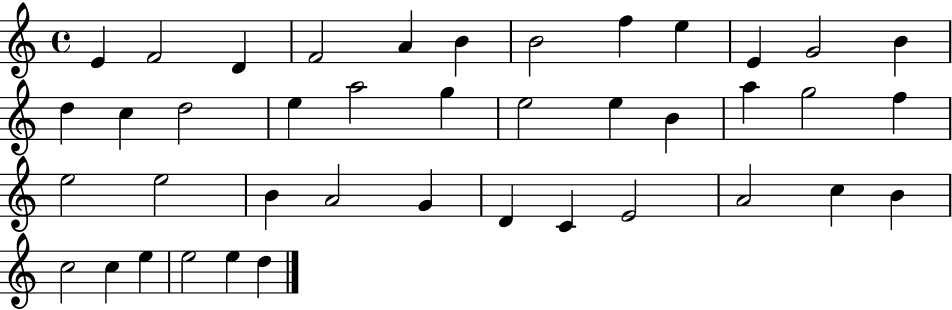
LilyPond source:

{
  \clef treble
  \time 4/4
  \defaultTimeSignature
  \key c \major
  e'4 f'2 d'4 | f'2 a'4 b'4 | b'2 f''4 e''4 | e'4 g'2 b'4 | \break d''4 c''4 d''2 | e''4 a''2 g''4 | e''2 e''4 b'4 | a''4 g''2 f''4 | \break e''2 e''2 | b'4 a'2 g'4 | d'4 c'4 e'2 | a'2 c''4 b'4 | \break c''2 c''4 e''4 | e''2 e''4 d''4 | \bar "|."
}